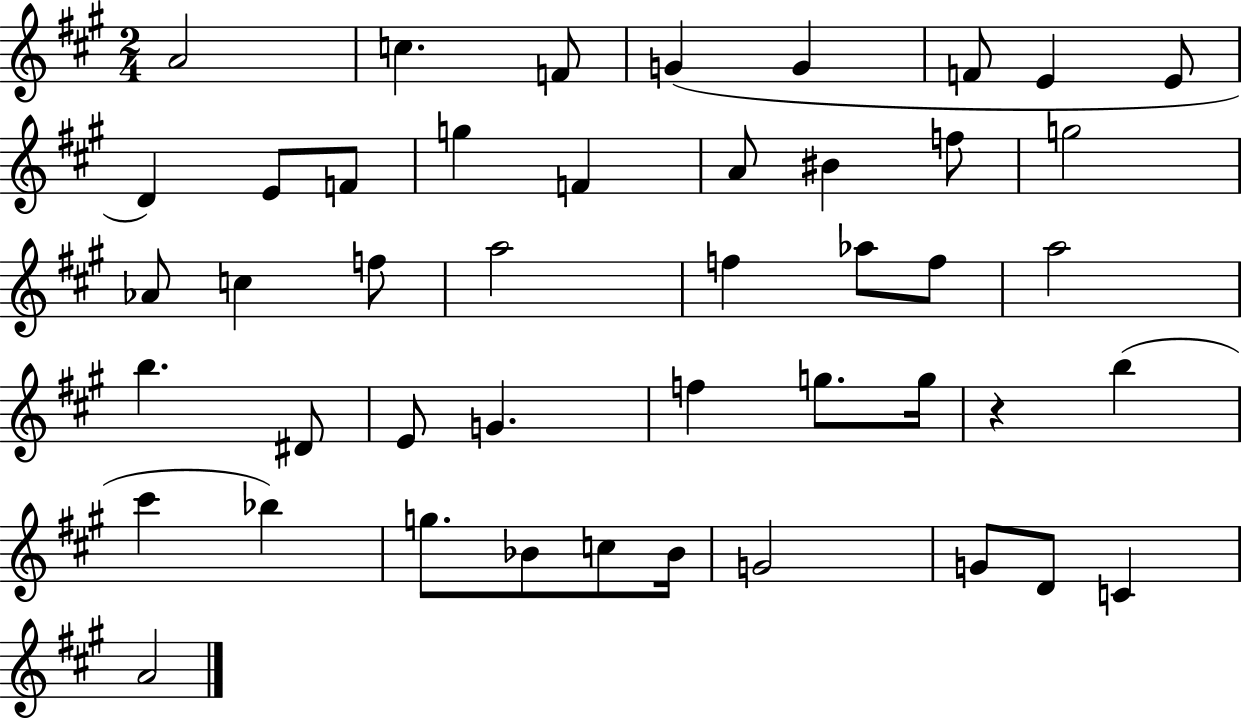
{
  \clef treble
  \numericTimeSignature
  \time 2/4
  \key a \major
  a'2 | c''4. f'8 | g'4( g'4 | f'8 e'4 e'8 | \break d'4) e'8 f'8 | g''4 f'4 | a'8 bis'4 f''8 | g''2 | \break aes'8 c''4 f''8 | a''2 | f''4 aes''8 f''8 | a''2 | \break b''4. dis'8 | e'8 g'4. | f''4 g''8. g''16 | r4 b''4( | \break cis'''4 bes''4) | g''8. bes'8 c''8 bes'16 | g'2 | g'8 d'8 c'4 | \break a'2 | \bar "|."
}